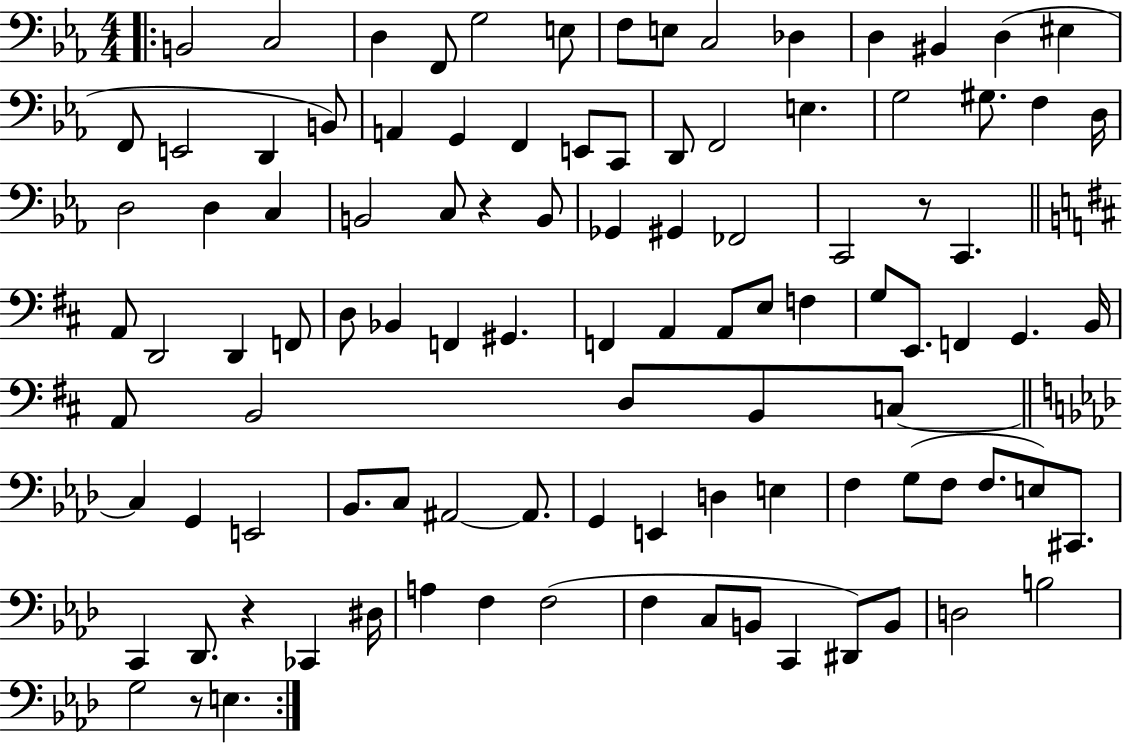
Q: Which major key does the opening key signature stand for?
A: Eb major